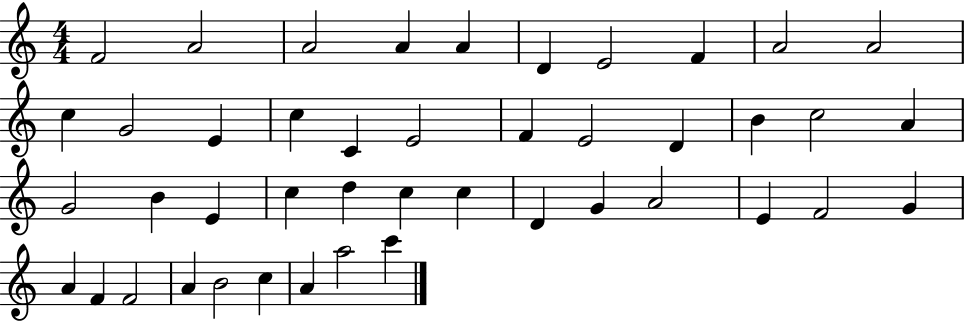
{
  \clef treble
  \numericTimeSignature
  \time 4/4
  \key c \major
  f'2 a'2 | a'2 a'4 a'4 | d'4 e'2 f'4 | a'2 a'2 | \break c''4 g'2 e'4 | c''4 c'4 e'2 | f'4 e'2 d'4 | b'4 c''2 a'4 | \break g'2 b'4 e'4 | c''4 d''4 c''4 c''4 | d'4 g'4 a'2 | e'4 f'2 g'4 | \break a'4 f'4 f'2 | a'4 b'2 c''4 | a'4 a''2 c'''4 | \bar "|."
}